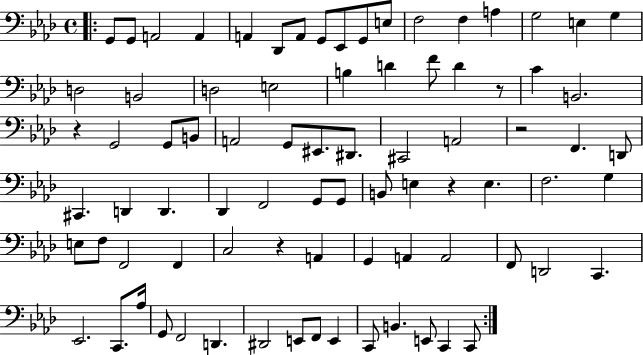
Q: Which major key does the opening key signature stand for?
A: Ab major